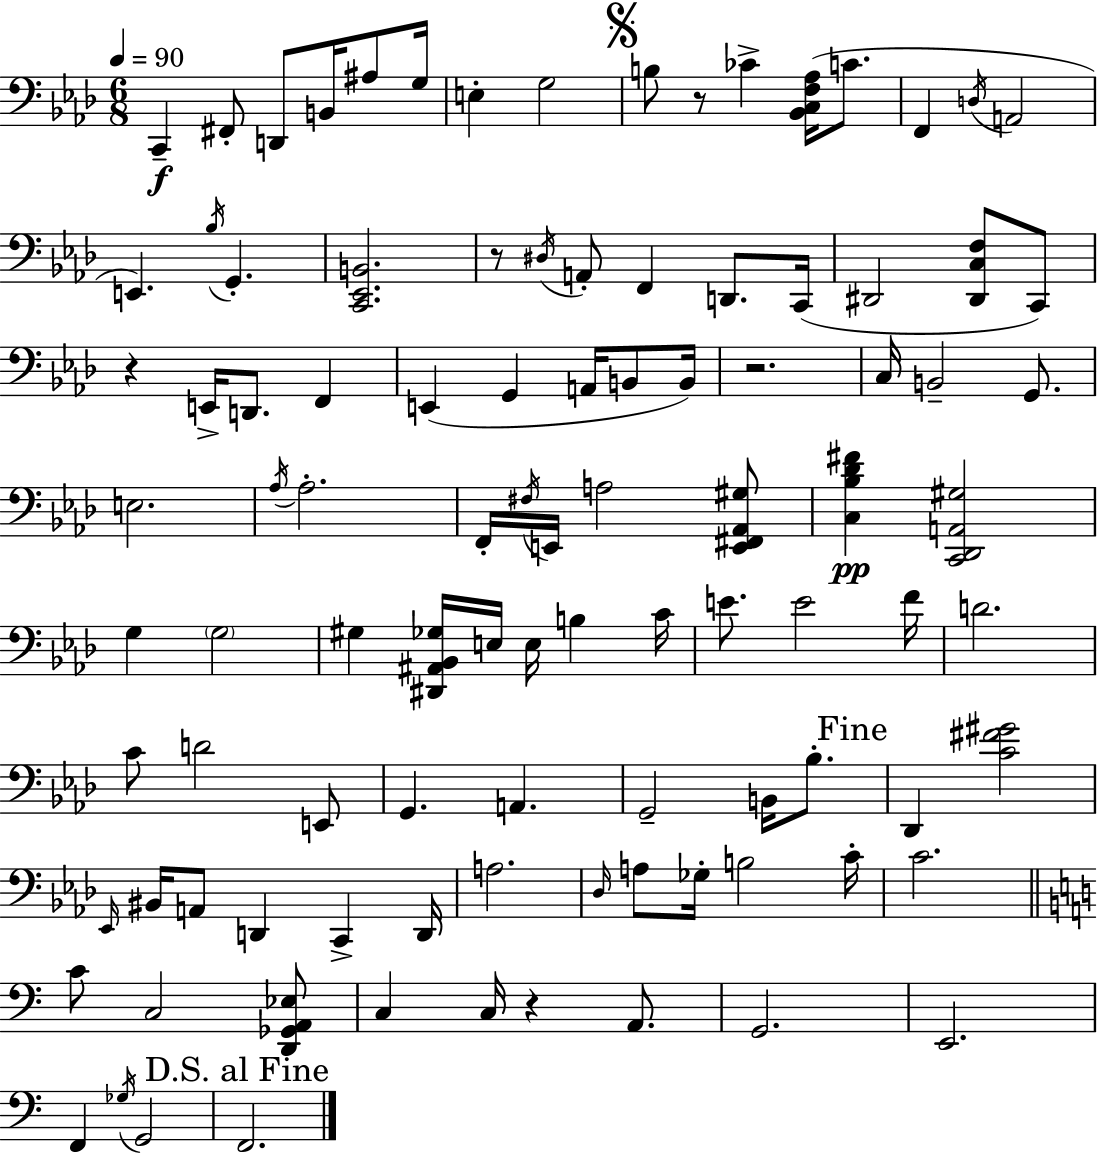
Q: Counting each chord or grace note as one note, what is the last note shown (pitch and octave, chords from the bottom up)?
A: F2